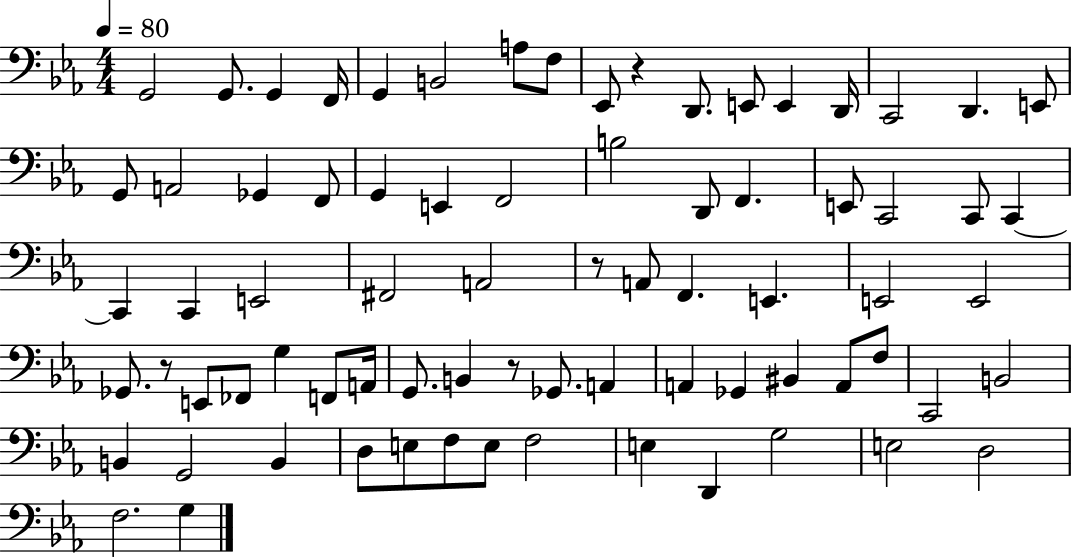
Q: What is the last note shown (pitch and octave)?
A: G3